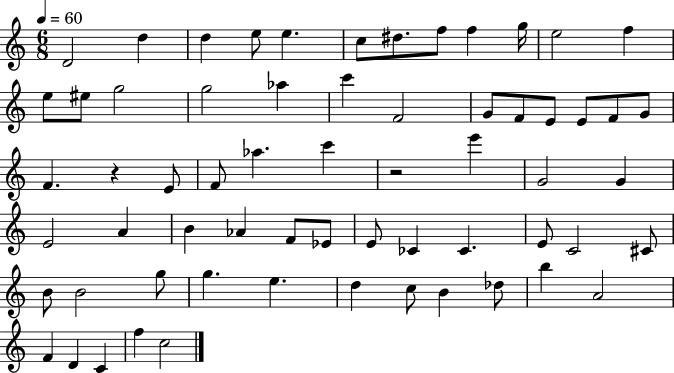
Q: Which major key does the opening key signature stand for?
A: C major